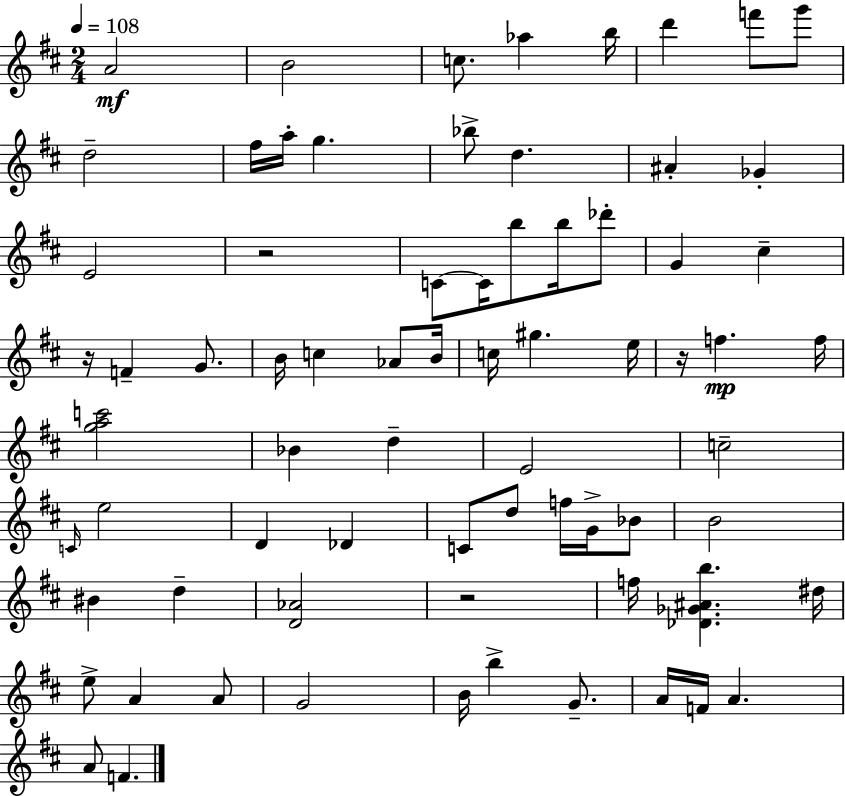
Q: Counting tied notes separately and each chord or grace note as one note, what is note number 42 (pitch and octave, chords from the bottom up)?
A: E5